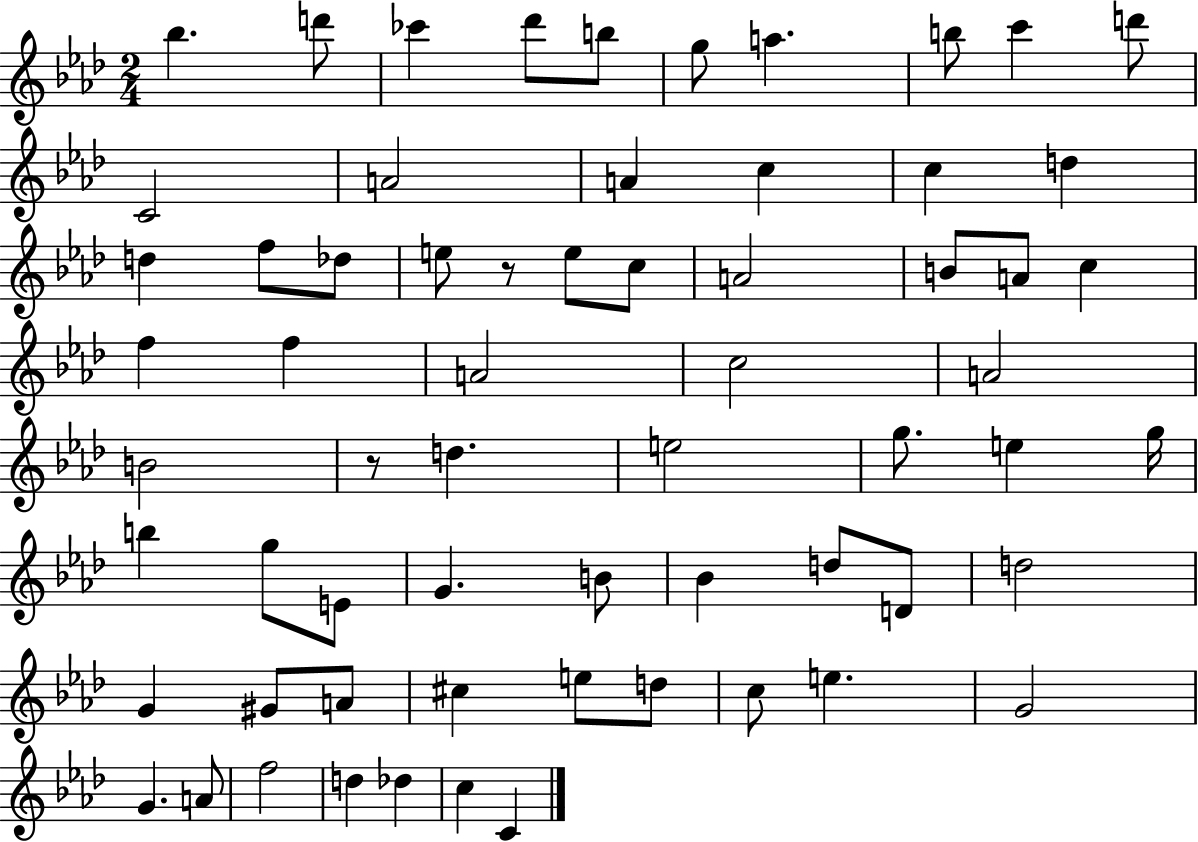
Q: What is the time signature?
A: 2/4